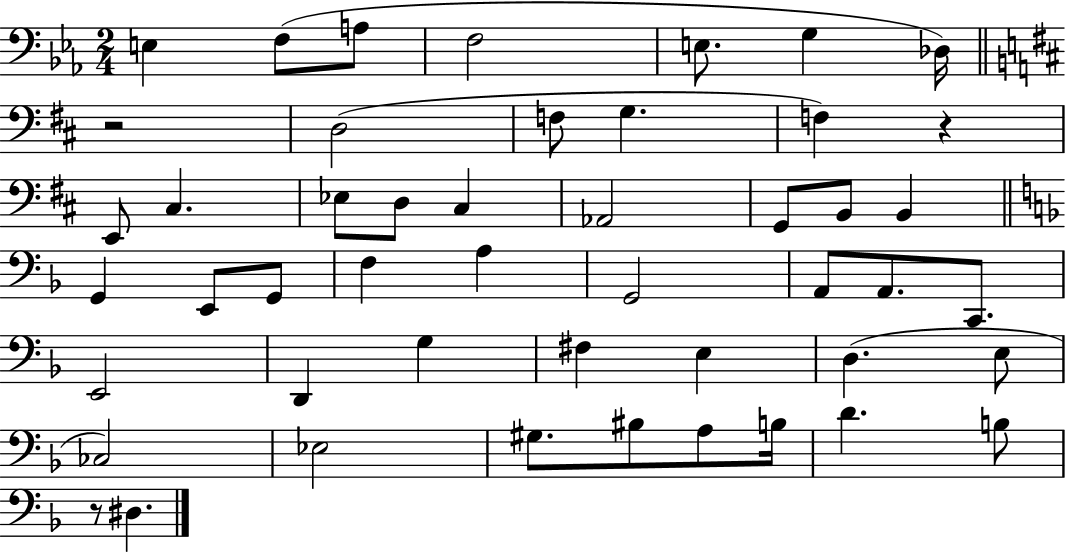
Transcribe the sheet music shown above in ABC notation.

X:1
T:
M:2/4
L:1/8
K:Eb clef=bass
=E,2 (F, =A, | F,4 | =E,3/2 G,2 _D,/2) ||
K:Bm clef=bass
z4 | (D,4 | =F, G,3 | =F,2) z2 |
E,, C,3 | _E, D, C,2 | _A,,4 | G,, B,, B,,2 ||
K:F clef=bass
G,,2 E,, G,, | F,2 A,2 | G,,4 | A,, A,,3/2 C,,3/2 |
E,,4 | D,,2 G,2 | ^F,2 E,2 | (D,3 E, |
_C,4) | _E,4 | ^G,3/2 ^B, A, =B,/2 | D3 =B, |
z ^D,3 |]